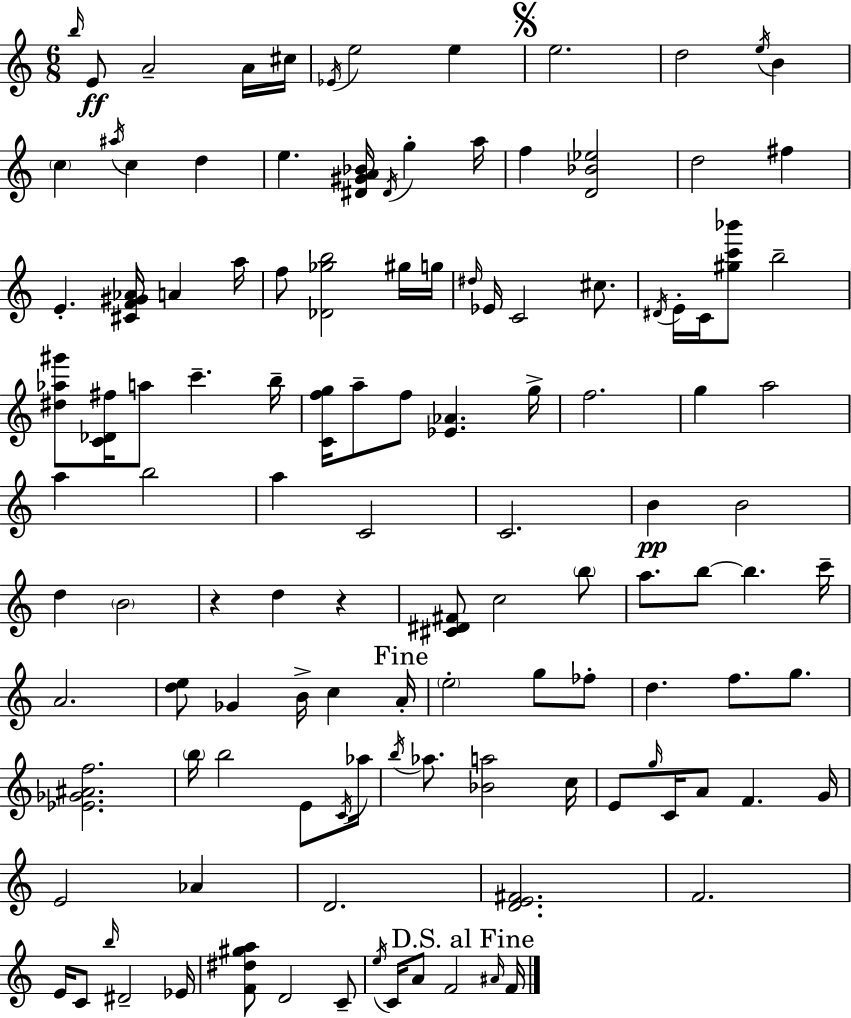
{B5/s} E4/e A4/h A4/s C#5/s {Eb4/s} E5/h E5/q E5/h. D5/h {E5/s} B4/q C5/q {A#5/s} C5/q D5/q E5/q. [D#4,G#4,A4,Bb4]/s {D#4/s} G5/q A5/s F5/q [D4,Bb4,Eb5]/h D5/h F#5/q E4/q. [C#4,F4,G#4,Ab4]/s A4/q A5/s F5/e [Db4,Gb5,B5]/h G#5/s G5/s {D#5/s} Eb4/s C4/h C#5/e. {D#4/s} E4/s C4/s [G#5,C6,Bb6]/e B5/h [D#5,Ab5,G#6]/e [C4,Db4,F#5]/s A5/e C6/q. B5/s [C4,F5,G5]/s A5/e F5/e [Eb4,Ab4]/q. G5/s F5/h. G5/q A5/h A5/q B5/h A5/q C4/h C4/h. B4/q B4/h D5/q B4/h R/q D5/q R/q [C#4,D#4,F#4]/e C5/h B5/e A5/e. B5/e B5/q. C6/s A4/h. [D5,E5]/e Gb4/q B4/s C5/q A4/s E5/h G5/e Fb5/e D5/q. F5/e. G5/e. [Eb4,Gb4,A#4,F5]/h. B5/s B5/h E4/e {C4/s} Ab5/s {B5/s} Ab5/e. [Bb4,A5]/h C5/s E4/e {G5/s} C4/s A4/e F4/q. G4/s E4/h Ab4/q D4/h. [D4,E4,F#4]/h. F4/h. E4/s C4/e {B5/s} D#4/h Eb4/s [F4,D#5,G#5,A5]/e D4/h C4/e {E5/s} C4/s A4/e F4/h {A#4/s} F4/s